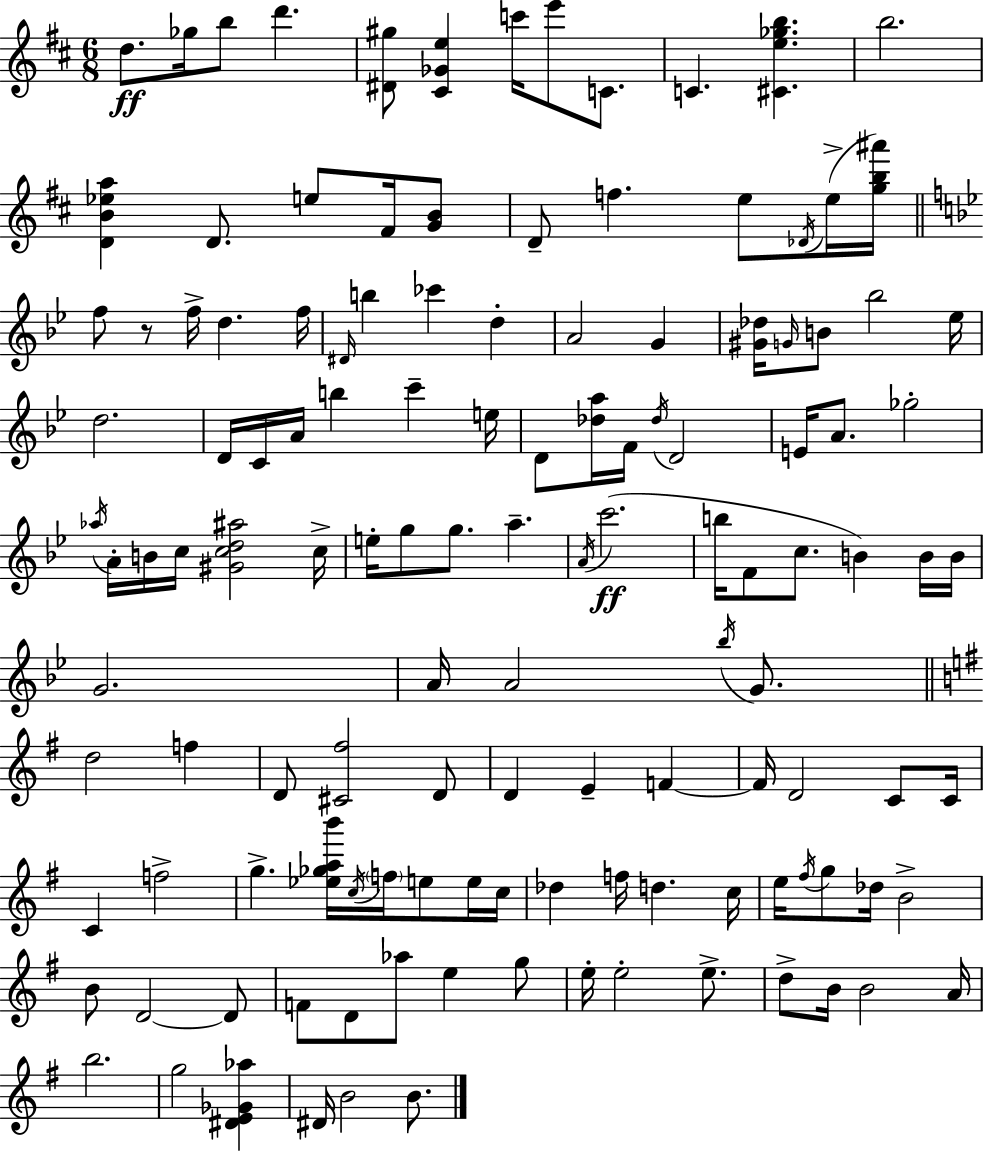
X:1
T:
M:6/8
L:1/8
K:D
!ff!d3/2 _g/2 b d'3 | [^D^g] [C_Ge]2 =c'/2 e' =C3/2 | =C3 [^Ce_gb]3 | b6 |
[DB_ea]2 D3/2 =e F/2 [GB] | !tenuto!D =f3 e {/_D/2} (!accent!e/2 [gb^a']/2) ||
K:Bb
f z !accent!f/2 d3 f/2 | {^D/2} =b2 _c'2 .=d2 | A4 G2 | [^G_d]/2 {=G/2} =B _b4 e/2 |
d6 | D/2 C/2 A/2 =b2 !tenuto!c'2 =e/2 | D [_da]/2 F/2 {/_d/2} =D4 | =E/2 A3/2 ._g4 |
{/_a/2} .=A/2 =B/2 c/2 [^Gcd^a]4 !accent!c/2 | .=e/2 g g3/2 !tenuto!a3 | {/A/2} (!ff!c'6 | =b/2 F c3/2 =B2) =B/2 =B/2 |
G6 | A/2 A4 {/b/2} G3/2 ||
K:G
d4 =f2 | D [^Cf]4 D | D2 !tenuto!E2 =F2- | =F/2 D4 C C/2 |
C2 !accent!=f4 | !accent!g3 [_e_gab']/2 {/c/2} =f/2 =e =e/2 c/2 | _d2 =f/2 =d3 c/2 | e/2 {/f/2} g _d/2 !accent!B4 |
B D4- D | =F D _a e2 g | .e/2 .e4 !accent!e3/2 | !accent!d B/2 B4 A/2 |
b6 | g4 [^DE_G_a]2 | ^D/2 B4 B3/2 |]